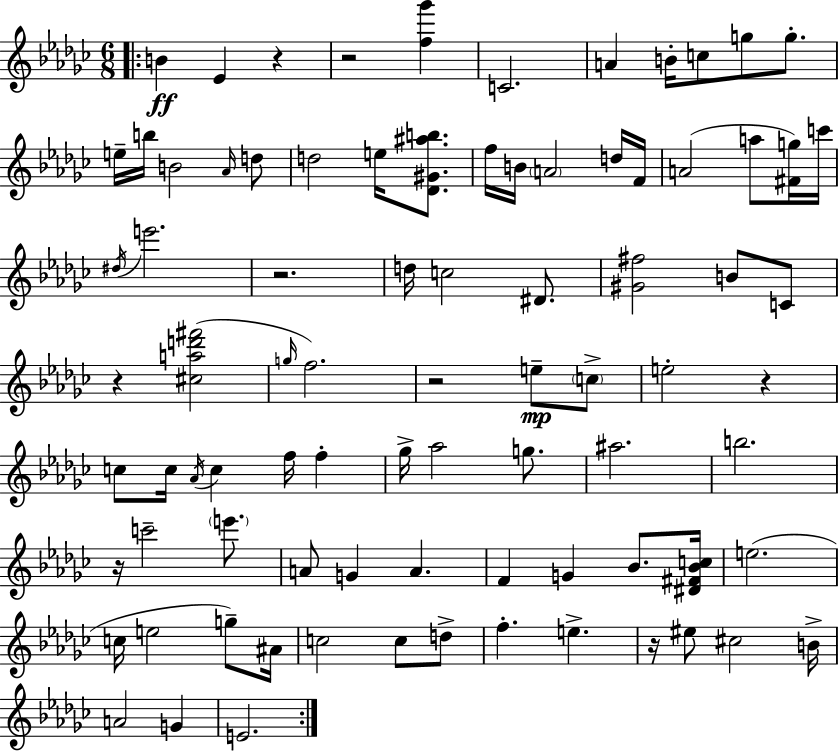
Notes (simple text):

B4/q Eb4/q R/q R/h [F5,Gb6]/q C4/h. A4/q B4/s C5/e G5/e G5/e. E5/s B5/s B4/h {Ab4/s} D5/e D5/h E5/s [Db4,G#4,A#5,B5]/e. F5/s B4/s A4/h D5/s F4/s A4/h A5/e [F#4,G5]/s C6/s {D#5/s} E6/h. R/h. D5/s C5/h D#4/e. [G#4,F#5]/h B4/e C4/e R/q [C#5,A5,D6,F#6]/h {G5/s} F5/h. R/h E5/e C5/e E5/h R/q C5/e C5/s {Ab4/s} C5/q F5/s F5/q Gb5/s Ab5/h G5/e. A#5/h. B5/h. R/s C6/h E6/e. A4/e G4/q A4/q. F4/q G4/q Bb4/e. [D#4,F#4,Bb4,C5]/s E5/h. C5/s E5/h G5/e A#4/s C5/h C5/e D5/e F5/q. E5/q. R/s E#5/e C#5/h B4/s A4/h G4/q E4/h.